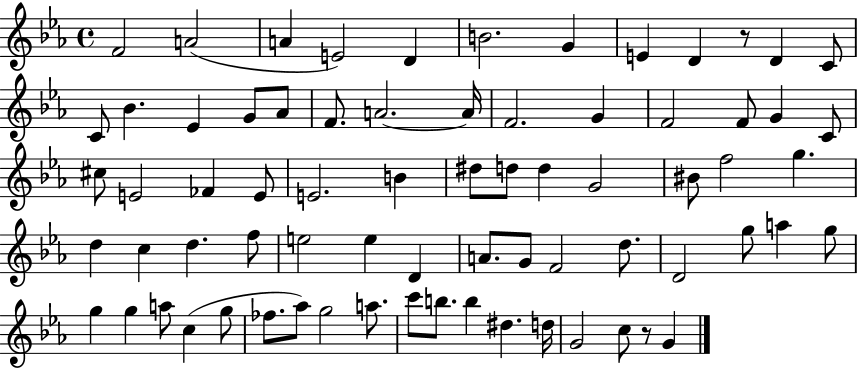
X:1
T:
M:C
L:1/8
K:Eb
F4 (=A4 | =A2 =E4) D2 | =B6 G2 | =E2 D2 z D2 C |
C B3 E2 G A | F3/2 =A6- =A/2 | F6 G2 | F4 F G2 C |
^c =E4 _F2 =E | =E6 =B2 | ^d =d =d2 G4 | ^B f4 g3 |
d2 c2 d3 f | =e4 =e2 D2 | =A3/2 G F4 d3/2 | D4 g =a2 g |
g2 g2 =a (c2 g | _f3/2 a) g4 =a3/2 | c' =b3/2 =b2 ^d3 =d/2 | G4 c z G2 |]